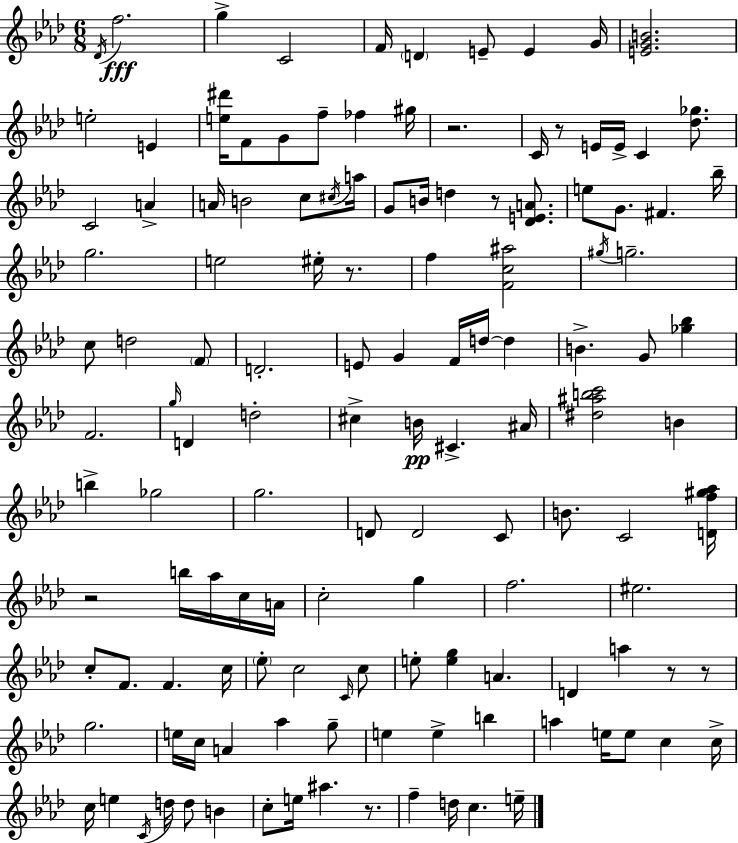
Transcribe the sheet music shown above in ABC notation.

X:1
T:
M:6/8
L:1/8
K:Ab
{/D/2} !fff!f6 | !accent!g2 C4 | F/2 =D2 !tenuto!=E =E2 G/2 | [=EG=B]6 |
.=e4 =E2 | [=e^d']/2 F G !tenuto!f _f2 ^g/2 | z6 | C/2 z =E/2 !accent!=E/2 C2 [d_g]3/2 |
C4 !accent!=A2 | =A/2 =B4 c {/^c/2} =a/2 | G =B/2 =d2 z [_D=E=A]3/2 | =e G3/2 ^F3 !tenuto!b/2 |
g6 | =e4 .^e/2 z3/2 | f2 [Fc^a]4 | {/^g/2} !tenuto!=g6 |
c =d4 F | .=D6 | =E G2 F/2 =d/2- =d2 | !accent!=B3 G [_g_b]2 |
F6 | {g/2} =D2 .=d4 | !accent!^c2 !pp!=B/2 !accent!^C3 ^A/2 | [^d^a=bc']4 =B2 |
!accent!=b2 _g4 | g6 | =D =D4 C | =B3/2 C4 [=Df^ga]/2 |
z4 =b/2 a/2 c/2 =A/2 | .c4 g2 | f6 | ^e6 |
.c F3/2 F3 c/2 | .e c4 {C/2} c | .=e [=eg]2 =A3 | =D2 =a2 z z |
g6 | =e/2 c/2 =A2 _a2 !tenuto!g | =e2 !accent!=e2 =b2 | =a2 =e/2 =e c2 !accent!c/2 |
c/2 =e2 {/C/2} =d/2 =d =B2 | .c =e/2 ^a3 z3/2 | !tenuto!f2 =d/2 c3 !tenuto!=e/2 |]